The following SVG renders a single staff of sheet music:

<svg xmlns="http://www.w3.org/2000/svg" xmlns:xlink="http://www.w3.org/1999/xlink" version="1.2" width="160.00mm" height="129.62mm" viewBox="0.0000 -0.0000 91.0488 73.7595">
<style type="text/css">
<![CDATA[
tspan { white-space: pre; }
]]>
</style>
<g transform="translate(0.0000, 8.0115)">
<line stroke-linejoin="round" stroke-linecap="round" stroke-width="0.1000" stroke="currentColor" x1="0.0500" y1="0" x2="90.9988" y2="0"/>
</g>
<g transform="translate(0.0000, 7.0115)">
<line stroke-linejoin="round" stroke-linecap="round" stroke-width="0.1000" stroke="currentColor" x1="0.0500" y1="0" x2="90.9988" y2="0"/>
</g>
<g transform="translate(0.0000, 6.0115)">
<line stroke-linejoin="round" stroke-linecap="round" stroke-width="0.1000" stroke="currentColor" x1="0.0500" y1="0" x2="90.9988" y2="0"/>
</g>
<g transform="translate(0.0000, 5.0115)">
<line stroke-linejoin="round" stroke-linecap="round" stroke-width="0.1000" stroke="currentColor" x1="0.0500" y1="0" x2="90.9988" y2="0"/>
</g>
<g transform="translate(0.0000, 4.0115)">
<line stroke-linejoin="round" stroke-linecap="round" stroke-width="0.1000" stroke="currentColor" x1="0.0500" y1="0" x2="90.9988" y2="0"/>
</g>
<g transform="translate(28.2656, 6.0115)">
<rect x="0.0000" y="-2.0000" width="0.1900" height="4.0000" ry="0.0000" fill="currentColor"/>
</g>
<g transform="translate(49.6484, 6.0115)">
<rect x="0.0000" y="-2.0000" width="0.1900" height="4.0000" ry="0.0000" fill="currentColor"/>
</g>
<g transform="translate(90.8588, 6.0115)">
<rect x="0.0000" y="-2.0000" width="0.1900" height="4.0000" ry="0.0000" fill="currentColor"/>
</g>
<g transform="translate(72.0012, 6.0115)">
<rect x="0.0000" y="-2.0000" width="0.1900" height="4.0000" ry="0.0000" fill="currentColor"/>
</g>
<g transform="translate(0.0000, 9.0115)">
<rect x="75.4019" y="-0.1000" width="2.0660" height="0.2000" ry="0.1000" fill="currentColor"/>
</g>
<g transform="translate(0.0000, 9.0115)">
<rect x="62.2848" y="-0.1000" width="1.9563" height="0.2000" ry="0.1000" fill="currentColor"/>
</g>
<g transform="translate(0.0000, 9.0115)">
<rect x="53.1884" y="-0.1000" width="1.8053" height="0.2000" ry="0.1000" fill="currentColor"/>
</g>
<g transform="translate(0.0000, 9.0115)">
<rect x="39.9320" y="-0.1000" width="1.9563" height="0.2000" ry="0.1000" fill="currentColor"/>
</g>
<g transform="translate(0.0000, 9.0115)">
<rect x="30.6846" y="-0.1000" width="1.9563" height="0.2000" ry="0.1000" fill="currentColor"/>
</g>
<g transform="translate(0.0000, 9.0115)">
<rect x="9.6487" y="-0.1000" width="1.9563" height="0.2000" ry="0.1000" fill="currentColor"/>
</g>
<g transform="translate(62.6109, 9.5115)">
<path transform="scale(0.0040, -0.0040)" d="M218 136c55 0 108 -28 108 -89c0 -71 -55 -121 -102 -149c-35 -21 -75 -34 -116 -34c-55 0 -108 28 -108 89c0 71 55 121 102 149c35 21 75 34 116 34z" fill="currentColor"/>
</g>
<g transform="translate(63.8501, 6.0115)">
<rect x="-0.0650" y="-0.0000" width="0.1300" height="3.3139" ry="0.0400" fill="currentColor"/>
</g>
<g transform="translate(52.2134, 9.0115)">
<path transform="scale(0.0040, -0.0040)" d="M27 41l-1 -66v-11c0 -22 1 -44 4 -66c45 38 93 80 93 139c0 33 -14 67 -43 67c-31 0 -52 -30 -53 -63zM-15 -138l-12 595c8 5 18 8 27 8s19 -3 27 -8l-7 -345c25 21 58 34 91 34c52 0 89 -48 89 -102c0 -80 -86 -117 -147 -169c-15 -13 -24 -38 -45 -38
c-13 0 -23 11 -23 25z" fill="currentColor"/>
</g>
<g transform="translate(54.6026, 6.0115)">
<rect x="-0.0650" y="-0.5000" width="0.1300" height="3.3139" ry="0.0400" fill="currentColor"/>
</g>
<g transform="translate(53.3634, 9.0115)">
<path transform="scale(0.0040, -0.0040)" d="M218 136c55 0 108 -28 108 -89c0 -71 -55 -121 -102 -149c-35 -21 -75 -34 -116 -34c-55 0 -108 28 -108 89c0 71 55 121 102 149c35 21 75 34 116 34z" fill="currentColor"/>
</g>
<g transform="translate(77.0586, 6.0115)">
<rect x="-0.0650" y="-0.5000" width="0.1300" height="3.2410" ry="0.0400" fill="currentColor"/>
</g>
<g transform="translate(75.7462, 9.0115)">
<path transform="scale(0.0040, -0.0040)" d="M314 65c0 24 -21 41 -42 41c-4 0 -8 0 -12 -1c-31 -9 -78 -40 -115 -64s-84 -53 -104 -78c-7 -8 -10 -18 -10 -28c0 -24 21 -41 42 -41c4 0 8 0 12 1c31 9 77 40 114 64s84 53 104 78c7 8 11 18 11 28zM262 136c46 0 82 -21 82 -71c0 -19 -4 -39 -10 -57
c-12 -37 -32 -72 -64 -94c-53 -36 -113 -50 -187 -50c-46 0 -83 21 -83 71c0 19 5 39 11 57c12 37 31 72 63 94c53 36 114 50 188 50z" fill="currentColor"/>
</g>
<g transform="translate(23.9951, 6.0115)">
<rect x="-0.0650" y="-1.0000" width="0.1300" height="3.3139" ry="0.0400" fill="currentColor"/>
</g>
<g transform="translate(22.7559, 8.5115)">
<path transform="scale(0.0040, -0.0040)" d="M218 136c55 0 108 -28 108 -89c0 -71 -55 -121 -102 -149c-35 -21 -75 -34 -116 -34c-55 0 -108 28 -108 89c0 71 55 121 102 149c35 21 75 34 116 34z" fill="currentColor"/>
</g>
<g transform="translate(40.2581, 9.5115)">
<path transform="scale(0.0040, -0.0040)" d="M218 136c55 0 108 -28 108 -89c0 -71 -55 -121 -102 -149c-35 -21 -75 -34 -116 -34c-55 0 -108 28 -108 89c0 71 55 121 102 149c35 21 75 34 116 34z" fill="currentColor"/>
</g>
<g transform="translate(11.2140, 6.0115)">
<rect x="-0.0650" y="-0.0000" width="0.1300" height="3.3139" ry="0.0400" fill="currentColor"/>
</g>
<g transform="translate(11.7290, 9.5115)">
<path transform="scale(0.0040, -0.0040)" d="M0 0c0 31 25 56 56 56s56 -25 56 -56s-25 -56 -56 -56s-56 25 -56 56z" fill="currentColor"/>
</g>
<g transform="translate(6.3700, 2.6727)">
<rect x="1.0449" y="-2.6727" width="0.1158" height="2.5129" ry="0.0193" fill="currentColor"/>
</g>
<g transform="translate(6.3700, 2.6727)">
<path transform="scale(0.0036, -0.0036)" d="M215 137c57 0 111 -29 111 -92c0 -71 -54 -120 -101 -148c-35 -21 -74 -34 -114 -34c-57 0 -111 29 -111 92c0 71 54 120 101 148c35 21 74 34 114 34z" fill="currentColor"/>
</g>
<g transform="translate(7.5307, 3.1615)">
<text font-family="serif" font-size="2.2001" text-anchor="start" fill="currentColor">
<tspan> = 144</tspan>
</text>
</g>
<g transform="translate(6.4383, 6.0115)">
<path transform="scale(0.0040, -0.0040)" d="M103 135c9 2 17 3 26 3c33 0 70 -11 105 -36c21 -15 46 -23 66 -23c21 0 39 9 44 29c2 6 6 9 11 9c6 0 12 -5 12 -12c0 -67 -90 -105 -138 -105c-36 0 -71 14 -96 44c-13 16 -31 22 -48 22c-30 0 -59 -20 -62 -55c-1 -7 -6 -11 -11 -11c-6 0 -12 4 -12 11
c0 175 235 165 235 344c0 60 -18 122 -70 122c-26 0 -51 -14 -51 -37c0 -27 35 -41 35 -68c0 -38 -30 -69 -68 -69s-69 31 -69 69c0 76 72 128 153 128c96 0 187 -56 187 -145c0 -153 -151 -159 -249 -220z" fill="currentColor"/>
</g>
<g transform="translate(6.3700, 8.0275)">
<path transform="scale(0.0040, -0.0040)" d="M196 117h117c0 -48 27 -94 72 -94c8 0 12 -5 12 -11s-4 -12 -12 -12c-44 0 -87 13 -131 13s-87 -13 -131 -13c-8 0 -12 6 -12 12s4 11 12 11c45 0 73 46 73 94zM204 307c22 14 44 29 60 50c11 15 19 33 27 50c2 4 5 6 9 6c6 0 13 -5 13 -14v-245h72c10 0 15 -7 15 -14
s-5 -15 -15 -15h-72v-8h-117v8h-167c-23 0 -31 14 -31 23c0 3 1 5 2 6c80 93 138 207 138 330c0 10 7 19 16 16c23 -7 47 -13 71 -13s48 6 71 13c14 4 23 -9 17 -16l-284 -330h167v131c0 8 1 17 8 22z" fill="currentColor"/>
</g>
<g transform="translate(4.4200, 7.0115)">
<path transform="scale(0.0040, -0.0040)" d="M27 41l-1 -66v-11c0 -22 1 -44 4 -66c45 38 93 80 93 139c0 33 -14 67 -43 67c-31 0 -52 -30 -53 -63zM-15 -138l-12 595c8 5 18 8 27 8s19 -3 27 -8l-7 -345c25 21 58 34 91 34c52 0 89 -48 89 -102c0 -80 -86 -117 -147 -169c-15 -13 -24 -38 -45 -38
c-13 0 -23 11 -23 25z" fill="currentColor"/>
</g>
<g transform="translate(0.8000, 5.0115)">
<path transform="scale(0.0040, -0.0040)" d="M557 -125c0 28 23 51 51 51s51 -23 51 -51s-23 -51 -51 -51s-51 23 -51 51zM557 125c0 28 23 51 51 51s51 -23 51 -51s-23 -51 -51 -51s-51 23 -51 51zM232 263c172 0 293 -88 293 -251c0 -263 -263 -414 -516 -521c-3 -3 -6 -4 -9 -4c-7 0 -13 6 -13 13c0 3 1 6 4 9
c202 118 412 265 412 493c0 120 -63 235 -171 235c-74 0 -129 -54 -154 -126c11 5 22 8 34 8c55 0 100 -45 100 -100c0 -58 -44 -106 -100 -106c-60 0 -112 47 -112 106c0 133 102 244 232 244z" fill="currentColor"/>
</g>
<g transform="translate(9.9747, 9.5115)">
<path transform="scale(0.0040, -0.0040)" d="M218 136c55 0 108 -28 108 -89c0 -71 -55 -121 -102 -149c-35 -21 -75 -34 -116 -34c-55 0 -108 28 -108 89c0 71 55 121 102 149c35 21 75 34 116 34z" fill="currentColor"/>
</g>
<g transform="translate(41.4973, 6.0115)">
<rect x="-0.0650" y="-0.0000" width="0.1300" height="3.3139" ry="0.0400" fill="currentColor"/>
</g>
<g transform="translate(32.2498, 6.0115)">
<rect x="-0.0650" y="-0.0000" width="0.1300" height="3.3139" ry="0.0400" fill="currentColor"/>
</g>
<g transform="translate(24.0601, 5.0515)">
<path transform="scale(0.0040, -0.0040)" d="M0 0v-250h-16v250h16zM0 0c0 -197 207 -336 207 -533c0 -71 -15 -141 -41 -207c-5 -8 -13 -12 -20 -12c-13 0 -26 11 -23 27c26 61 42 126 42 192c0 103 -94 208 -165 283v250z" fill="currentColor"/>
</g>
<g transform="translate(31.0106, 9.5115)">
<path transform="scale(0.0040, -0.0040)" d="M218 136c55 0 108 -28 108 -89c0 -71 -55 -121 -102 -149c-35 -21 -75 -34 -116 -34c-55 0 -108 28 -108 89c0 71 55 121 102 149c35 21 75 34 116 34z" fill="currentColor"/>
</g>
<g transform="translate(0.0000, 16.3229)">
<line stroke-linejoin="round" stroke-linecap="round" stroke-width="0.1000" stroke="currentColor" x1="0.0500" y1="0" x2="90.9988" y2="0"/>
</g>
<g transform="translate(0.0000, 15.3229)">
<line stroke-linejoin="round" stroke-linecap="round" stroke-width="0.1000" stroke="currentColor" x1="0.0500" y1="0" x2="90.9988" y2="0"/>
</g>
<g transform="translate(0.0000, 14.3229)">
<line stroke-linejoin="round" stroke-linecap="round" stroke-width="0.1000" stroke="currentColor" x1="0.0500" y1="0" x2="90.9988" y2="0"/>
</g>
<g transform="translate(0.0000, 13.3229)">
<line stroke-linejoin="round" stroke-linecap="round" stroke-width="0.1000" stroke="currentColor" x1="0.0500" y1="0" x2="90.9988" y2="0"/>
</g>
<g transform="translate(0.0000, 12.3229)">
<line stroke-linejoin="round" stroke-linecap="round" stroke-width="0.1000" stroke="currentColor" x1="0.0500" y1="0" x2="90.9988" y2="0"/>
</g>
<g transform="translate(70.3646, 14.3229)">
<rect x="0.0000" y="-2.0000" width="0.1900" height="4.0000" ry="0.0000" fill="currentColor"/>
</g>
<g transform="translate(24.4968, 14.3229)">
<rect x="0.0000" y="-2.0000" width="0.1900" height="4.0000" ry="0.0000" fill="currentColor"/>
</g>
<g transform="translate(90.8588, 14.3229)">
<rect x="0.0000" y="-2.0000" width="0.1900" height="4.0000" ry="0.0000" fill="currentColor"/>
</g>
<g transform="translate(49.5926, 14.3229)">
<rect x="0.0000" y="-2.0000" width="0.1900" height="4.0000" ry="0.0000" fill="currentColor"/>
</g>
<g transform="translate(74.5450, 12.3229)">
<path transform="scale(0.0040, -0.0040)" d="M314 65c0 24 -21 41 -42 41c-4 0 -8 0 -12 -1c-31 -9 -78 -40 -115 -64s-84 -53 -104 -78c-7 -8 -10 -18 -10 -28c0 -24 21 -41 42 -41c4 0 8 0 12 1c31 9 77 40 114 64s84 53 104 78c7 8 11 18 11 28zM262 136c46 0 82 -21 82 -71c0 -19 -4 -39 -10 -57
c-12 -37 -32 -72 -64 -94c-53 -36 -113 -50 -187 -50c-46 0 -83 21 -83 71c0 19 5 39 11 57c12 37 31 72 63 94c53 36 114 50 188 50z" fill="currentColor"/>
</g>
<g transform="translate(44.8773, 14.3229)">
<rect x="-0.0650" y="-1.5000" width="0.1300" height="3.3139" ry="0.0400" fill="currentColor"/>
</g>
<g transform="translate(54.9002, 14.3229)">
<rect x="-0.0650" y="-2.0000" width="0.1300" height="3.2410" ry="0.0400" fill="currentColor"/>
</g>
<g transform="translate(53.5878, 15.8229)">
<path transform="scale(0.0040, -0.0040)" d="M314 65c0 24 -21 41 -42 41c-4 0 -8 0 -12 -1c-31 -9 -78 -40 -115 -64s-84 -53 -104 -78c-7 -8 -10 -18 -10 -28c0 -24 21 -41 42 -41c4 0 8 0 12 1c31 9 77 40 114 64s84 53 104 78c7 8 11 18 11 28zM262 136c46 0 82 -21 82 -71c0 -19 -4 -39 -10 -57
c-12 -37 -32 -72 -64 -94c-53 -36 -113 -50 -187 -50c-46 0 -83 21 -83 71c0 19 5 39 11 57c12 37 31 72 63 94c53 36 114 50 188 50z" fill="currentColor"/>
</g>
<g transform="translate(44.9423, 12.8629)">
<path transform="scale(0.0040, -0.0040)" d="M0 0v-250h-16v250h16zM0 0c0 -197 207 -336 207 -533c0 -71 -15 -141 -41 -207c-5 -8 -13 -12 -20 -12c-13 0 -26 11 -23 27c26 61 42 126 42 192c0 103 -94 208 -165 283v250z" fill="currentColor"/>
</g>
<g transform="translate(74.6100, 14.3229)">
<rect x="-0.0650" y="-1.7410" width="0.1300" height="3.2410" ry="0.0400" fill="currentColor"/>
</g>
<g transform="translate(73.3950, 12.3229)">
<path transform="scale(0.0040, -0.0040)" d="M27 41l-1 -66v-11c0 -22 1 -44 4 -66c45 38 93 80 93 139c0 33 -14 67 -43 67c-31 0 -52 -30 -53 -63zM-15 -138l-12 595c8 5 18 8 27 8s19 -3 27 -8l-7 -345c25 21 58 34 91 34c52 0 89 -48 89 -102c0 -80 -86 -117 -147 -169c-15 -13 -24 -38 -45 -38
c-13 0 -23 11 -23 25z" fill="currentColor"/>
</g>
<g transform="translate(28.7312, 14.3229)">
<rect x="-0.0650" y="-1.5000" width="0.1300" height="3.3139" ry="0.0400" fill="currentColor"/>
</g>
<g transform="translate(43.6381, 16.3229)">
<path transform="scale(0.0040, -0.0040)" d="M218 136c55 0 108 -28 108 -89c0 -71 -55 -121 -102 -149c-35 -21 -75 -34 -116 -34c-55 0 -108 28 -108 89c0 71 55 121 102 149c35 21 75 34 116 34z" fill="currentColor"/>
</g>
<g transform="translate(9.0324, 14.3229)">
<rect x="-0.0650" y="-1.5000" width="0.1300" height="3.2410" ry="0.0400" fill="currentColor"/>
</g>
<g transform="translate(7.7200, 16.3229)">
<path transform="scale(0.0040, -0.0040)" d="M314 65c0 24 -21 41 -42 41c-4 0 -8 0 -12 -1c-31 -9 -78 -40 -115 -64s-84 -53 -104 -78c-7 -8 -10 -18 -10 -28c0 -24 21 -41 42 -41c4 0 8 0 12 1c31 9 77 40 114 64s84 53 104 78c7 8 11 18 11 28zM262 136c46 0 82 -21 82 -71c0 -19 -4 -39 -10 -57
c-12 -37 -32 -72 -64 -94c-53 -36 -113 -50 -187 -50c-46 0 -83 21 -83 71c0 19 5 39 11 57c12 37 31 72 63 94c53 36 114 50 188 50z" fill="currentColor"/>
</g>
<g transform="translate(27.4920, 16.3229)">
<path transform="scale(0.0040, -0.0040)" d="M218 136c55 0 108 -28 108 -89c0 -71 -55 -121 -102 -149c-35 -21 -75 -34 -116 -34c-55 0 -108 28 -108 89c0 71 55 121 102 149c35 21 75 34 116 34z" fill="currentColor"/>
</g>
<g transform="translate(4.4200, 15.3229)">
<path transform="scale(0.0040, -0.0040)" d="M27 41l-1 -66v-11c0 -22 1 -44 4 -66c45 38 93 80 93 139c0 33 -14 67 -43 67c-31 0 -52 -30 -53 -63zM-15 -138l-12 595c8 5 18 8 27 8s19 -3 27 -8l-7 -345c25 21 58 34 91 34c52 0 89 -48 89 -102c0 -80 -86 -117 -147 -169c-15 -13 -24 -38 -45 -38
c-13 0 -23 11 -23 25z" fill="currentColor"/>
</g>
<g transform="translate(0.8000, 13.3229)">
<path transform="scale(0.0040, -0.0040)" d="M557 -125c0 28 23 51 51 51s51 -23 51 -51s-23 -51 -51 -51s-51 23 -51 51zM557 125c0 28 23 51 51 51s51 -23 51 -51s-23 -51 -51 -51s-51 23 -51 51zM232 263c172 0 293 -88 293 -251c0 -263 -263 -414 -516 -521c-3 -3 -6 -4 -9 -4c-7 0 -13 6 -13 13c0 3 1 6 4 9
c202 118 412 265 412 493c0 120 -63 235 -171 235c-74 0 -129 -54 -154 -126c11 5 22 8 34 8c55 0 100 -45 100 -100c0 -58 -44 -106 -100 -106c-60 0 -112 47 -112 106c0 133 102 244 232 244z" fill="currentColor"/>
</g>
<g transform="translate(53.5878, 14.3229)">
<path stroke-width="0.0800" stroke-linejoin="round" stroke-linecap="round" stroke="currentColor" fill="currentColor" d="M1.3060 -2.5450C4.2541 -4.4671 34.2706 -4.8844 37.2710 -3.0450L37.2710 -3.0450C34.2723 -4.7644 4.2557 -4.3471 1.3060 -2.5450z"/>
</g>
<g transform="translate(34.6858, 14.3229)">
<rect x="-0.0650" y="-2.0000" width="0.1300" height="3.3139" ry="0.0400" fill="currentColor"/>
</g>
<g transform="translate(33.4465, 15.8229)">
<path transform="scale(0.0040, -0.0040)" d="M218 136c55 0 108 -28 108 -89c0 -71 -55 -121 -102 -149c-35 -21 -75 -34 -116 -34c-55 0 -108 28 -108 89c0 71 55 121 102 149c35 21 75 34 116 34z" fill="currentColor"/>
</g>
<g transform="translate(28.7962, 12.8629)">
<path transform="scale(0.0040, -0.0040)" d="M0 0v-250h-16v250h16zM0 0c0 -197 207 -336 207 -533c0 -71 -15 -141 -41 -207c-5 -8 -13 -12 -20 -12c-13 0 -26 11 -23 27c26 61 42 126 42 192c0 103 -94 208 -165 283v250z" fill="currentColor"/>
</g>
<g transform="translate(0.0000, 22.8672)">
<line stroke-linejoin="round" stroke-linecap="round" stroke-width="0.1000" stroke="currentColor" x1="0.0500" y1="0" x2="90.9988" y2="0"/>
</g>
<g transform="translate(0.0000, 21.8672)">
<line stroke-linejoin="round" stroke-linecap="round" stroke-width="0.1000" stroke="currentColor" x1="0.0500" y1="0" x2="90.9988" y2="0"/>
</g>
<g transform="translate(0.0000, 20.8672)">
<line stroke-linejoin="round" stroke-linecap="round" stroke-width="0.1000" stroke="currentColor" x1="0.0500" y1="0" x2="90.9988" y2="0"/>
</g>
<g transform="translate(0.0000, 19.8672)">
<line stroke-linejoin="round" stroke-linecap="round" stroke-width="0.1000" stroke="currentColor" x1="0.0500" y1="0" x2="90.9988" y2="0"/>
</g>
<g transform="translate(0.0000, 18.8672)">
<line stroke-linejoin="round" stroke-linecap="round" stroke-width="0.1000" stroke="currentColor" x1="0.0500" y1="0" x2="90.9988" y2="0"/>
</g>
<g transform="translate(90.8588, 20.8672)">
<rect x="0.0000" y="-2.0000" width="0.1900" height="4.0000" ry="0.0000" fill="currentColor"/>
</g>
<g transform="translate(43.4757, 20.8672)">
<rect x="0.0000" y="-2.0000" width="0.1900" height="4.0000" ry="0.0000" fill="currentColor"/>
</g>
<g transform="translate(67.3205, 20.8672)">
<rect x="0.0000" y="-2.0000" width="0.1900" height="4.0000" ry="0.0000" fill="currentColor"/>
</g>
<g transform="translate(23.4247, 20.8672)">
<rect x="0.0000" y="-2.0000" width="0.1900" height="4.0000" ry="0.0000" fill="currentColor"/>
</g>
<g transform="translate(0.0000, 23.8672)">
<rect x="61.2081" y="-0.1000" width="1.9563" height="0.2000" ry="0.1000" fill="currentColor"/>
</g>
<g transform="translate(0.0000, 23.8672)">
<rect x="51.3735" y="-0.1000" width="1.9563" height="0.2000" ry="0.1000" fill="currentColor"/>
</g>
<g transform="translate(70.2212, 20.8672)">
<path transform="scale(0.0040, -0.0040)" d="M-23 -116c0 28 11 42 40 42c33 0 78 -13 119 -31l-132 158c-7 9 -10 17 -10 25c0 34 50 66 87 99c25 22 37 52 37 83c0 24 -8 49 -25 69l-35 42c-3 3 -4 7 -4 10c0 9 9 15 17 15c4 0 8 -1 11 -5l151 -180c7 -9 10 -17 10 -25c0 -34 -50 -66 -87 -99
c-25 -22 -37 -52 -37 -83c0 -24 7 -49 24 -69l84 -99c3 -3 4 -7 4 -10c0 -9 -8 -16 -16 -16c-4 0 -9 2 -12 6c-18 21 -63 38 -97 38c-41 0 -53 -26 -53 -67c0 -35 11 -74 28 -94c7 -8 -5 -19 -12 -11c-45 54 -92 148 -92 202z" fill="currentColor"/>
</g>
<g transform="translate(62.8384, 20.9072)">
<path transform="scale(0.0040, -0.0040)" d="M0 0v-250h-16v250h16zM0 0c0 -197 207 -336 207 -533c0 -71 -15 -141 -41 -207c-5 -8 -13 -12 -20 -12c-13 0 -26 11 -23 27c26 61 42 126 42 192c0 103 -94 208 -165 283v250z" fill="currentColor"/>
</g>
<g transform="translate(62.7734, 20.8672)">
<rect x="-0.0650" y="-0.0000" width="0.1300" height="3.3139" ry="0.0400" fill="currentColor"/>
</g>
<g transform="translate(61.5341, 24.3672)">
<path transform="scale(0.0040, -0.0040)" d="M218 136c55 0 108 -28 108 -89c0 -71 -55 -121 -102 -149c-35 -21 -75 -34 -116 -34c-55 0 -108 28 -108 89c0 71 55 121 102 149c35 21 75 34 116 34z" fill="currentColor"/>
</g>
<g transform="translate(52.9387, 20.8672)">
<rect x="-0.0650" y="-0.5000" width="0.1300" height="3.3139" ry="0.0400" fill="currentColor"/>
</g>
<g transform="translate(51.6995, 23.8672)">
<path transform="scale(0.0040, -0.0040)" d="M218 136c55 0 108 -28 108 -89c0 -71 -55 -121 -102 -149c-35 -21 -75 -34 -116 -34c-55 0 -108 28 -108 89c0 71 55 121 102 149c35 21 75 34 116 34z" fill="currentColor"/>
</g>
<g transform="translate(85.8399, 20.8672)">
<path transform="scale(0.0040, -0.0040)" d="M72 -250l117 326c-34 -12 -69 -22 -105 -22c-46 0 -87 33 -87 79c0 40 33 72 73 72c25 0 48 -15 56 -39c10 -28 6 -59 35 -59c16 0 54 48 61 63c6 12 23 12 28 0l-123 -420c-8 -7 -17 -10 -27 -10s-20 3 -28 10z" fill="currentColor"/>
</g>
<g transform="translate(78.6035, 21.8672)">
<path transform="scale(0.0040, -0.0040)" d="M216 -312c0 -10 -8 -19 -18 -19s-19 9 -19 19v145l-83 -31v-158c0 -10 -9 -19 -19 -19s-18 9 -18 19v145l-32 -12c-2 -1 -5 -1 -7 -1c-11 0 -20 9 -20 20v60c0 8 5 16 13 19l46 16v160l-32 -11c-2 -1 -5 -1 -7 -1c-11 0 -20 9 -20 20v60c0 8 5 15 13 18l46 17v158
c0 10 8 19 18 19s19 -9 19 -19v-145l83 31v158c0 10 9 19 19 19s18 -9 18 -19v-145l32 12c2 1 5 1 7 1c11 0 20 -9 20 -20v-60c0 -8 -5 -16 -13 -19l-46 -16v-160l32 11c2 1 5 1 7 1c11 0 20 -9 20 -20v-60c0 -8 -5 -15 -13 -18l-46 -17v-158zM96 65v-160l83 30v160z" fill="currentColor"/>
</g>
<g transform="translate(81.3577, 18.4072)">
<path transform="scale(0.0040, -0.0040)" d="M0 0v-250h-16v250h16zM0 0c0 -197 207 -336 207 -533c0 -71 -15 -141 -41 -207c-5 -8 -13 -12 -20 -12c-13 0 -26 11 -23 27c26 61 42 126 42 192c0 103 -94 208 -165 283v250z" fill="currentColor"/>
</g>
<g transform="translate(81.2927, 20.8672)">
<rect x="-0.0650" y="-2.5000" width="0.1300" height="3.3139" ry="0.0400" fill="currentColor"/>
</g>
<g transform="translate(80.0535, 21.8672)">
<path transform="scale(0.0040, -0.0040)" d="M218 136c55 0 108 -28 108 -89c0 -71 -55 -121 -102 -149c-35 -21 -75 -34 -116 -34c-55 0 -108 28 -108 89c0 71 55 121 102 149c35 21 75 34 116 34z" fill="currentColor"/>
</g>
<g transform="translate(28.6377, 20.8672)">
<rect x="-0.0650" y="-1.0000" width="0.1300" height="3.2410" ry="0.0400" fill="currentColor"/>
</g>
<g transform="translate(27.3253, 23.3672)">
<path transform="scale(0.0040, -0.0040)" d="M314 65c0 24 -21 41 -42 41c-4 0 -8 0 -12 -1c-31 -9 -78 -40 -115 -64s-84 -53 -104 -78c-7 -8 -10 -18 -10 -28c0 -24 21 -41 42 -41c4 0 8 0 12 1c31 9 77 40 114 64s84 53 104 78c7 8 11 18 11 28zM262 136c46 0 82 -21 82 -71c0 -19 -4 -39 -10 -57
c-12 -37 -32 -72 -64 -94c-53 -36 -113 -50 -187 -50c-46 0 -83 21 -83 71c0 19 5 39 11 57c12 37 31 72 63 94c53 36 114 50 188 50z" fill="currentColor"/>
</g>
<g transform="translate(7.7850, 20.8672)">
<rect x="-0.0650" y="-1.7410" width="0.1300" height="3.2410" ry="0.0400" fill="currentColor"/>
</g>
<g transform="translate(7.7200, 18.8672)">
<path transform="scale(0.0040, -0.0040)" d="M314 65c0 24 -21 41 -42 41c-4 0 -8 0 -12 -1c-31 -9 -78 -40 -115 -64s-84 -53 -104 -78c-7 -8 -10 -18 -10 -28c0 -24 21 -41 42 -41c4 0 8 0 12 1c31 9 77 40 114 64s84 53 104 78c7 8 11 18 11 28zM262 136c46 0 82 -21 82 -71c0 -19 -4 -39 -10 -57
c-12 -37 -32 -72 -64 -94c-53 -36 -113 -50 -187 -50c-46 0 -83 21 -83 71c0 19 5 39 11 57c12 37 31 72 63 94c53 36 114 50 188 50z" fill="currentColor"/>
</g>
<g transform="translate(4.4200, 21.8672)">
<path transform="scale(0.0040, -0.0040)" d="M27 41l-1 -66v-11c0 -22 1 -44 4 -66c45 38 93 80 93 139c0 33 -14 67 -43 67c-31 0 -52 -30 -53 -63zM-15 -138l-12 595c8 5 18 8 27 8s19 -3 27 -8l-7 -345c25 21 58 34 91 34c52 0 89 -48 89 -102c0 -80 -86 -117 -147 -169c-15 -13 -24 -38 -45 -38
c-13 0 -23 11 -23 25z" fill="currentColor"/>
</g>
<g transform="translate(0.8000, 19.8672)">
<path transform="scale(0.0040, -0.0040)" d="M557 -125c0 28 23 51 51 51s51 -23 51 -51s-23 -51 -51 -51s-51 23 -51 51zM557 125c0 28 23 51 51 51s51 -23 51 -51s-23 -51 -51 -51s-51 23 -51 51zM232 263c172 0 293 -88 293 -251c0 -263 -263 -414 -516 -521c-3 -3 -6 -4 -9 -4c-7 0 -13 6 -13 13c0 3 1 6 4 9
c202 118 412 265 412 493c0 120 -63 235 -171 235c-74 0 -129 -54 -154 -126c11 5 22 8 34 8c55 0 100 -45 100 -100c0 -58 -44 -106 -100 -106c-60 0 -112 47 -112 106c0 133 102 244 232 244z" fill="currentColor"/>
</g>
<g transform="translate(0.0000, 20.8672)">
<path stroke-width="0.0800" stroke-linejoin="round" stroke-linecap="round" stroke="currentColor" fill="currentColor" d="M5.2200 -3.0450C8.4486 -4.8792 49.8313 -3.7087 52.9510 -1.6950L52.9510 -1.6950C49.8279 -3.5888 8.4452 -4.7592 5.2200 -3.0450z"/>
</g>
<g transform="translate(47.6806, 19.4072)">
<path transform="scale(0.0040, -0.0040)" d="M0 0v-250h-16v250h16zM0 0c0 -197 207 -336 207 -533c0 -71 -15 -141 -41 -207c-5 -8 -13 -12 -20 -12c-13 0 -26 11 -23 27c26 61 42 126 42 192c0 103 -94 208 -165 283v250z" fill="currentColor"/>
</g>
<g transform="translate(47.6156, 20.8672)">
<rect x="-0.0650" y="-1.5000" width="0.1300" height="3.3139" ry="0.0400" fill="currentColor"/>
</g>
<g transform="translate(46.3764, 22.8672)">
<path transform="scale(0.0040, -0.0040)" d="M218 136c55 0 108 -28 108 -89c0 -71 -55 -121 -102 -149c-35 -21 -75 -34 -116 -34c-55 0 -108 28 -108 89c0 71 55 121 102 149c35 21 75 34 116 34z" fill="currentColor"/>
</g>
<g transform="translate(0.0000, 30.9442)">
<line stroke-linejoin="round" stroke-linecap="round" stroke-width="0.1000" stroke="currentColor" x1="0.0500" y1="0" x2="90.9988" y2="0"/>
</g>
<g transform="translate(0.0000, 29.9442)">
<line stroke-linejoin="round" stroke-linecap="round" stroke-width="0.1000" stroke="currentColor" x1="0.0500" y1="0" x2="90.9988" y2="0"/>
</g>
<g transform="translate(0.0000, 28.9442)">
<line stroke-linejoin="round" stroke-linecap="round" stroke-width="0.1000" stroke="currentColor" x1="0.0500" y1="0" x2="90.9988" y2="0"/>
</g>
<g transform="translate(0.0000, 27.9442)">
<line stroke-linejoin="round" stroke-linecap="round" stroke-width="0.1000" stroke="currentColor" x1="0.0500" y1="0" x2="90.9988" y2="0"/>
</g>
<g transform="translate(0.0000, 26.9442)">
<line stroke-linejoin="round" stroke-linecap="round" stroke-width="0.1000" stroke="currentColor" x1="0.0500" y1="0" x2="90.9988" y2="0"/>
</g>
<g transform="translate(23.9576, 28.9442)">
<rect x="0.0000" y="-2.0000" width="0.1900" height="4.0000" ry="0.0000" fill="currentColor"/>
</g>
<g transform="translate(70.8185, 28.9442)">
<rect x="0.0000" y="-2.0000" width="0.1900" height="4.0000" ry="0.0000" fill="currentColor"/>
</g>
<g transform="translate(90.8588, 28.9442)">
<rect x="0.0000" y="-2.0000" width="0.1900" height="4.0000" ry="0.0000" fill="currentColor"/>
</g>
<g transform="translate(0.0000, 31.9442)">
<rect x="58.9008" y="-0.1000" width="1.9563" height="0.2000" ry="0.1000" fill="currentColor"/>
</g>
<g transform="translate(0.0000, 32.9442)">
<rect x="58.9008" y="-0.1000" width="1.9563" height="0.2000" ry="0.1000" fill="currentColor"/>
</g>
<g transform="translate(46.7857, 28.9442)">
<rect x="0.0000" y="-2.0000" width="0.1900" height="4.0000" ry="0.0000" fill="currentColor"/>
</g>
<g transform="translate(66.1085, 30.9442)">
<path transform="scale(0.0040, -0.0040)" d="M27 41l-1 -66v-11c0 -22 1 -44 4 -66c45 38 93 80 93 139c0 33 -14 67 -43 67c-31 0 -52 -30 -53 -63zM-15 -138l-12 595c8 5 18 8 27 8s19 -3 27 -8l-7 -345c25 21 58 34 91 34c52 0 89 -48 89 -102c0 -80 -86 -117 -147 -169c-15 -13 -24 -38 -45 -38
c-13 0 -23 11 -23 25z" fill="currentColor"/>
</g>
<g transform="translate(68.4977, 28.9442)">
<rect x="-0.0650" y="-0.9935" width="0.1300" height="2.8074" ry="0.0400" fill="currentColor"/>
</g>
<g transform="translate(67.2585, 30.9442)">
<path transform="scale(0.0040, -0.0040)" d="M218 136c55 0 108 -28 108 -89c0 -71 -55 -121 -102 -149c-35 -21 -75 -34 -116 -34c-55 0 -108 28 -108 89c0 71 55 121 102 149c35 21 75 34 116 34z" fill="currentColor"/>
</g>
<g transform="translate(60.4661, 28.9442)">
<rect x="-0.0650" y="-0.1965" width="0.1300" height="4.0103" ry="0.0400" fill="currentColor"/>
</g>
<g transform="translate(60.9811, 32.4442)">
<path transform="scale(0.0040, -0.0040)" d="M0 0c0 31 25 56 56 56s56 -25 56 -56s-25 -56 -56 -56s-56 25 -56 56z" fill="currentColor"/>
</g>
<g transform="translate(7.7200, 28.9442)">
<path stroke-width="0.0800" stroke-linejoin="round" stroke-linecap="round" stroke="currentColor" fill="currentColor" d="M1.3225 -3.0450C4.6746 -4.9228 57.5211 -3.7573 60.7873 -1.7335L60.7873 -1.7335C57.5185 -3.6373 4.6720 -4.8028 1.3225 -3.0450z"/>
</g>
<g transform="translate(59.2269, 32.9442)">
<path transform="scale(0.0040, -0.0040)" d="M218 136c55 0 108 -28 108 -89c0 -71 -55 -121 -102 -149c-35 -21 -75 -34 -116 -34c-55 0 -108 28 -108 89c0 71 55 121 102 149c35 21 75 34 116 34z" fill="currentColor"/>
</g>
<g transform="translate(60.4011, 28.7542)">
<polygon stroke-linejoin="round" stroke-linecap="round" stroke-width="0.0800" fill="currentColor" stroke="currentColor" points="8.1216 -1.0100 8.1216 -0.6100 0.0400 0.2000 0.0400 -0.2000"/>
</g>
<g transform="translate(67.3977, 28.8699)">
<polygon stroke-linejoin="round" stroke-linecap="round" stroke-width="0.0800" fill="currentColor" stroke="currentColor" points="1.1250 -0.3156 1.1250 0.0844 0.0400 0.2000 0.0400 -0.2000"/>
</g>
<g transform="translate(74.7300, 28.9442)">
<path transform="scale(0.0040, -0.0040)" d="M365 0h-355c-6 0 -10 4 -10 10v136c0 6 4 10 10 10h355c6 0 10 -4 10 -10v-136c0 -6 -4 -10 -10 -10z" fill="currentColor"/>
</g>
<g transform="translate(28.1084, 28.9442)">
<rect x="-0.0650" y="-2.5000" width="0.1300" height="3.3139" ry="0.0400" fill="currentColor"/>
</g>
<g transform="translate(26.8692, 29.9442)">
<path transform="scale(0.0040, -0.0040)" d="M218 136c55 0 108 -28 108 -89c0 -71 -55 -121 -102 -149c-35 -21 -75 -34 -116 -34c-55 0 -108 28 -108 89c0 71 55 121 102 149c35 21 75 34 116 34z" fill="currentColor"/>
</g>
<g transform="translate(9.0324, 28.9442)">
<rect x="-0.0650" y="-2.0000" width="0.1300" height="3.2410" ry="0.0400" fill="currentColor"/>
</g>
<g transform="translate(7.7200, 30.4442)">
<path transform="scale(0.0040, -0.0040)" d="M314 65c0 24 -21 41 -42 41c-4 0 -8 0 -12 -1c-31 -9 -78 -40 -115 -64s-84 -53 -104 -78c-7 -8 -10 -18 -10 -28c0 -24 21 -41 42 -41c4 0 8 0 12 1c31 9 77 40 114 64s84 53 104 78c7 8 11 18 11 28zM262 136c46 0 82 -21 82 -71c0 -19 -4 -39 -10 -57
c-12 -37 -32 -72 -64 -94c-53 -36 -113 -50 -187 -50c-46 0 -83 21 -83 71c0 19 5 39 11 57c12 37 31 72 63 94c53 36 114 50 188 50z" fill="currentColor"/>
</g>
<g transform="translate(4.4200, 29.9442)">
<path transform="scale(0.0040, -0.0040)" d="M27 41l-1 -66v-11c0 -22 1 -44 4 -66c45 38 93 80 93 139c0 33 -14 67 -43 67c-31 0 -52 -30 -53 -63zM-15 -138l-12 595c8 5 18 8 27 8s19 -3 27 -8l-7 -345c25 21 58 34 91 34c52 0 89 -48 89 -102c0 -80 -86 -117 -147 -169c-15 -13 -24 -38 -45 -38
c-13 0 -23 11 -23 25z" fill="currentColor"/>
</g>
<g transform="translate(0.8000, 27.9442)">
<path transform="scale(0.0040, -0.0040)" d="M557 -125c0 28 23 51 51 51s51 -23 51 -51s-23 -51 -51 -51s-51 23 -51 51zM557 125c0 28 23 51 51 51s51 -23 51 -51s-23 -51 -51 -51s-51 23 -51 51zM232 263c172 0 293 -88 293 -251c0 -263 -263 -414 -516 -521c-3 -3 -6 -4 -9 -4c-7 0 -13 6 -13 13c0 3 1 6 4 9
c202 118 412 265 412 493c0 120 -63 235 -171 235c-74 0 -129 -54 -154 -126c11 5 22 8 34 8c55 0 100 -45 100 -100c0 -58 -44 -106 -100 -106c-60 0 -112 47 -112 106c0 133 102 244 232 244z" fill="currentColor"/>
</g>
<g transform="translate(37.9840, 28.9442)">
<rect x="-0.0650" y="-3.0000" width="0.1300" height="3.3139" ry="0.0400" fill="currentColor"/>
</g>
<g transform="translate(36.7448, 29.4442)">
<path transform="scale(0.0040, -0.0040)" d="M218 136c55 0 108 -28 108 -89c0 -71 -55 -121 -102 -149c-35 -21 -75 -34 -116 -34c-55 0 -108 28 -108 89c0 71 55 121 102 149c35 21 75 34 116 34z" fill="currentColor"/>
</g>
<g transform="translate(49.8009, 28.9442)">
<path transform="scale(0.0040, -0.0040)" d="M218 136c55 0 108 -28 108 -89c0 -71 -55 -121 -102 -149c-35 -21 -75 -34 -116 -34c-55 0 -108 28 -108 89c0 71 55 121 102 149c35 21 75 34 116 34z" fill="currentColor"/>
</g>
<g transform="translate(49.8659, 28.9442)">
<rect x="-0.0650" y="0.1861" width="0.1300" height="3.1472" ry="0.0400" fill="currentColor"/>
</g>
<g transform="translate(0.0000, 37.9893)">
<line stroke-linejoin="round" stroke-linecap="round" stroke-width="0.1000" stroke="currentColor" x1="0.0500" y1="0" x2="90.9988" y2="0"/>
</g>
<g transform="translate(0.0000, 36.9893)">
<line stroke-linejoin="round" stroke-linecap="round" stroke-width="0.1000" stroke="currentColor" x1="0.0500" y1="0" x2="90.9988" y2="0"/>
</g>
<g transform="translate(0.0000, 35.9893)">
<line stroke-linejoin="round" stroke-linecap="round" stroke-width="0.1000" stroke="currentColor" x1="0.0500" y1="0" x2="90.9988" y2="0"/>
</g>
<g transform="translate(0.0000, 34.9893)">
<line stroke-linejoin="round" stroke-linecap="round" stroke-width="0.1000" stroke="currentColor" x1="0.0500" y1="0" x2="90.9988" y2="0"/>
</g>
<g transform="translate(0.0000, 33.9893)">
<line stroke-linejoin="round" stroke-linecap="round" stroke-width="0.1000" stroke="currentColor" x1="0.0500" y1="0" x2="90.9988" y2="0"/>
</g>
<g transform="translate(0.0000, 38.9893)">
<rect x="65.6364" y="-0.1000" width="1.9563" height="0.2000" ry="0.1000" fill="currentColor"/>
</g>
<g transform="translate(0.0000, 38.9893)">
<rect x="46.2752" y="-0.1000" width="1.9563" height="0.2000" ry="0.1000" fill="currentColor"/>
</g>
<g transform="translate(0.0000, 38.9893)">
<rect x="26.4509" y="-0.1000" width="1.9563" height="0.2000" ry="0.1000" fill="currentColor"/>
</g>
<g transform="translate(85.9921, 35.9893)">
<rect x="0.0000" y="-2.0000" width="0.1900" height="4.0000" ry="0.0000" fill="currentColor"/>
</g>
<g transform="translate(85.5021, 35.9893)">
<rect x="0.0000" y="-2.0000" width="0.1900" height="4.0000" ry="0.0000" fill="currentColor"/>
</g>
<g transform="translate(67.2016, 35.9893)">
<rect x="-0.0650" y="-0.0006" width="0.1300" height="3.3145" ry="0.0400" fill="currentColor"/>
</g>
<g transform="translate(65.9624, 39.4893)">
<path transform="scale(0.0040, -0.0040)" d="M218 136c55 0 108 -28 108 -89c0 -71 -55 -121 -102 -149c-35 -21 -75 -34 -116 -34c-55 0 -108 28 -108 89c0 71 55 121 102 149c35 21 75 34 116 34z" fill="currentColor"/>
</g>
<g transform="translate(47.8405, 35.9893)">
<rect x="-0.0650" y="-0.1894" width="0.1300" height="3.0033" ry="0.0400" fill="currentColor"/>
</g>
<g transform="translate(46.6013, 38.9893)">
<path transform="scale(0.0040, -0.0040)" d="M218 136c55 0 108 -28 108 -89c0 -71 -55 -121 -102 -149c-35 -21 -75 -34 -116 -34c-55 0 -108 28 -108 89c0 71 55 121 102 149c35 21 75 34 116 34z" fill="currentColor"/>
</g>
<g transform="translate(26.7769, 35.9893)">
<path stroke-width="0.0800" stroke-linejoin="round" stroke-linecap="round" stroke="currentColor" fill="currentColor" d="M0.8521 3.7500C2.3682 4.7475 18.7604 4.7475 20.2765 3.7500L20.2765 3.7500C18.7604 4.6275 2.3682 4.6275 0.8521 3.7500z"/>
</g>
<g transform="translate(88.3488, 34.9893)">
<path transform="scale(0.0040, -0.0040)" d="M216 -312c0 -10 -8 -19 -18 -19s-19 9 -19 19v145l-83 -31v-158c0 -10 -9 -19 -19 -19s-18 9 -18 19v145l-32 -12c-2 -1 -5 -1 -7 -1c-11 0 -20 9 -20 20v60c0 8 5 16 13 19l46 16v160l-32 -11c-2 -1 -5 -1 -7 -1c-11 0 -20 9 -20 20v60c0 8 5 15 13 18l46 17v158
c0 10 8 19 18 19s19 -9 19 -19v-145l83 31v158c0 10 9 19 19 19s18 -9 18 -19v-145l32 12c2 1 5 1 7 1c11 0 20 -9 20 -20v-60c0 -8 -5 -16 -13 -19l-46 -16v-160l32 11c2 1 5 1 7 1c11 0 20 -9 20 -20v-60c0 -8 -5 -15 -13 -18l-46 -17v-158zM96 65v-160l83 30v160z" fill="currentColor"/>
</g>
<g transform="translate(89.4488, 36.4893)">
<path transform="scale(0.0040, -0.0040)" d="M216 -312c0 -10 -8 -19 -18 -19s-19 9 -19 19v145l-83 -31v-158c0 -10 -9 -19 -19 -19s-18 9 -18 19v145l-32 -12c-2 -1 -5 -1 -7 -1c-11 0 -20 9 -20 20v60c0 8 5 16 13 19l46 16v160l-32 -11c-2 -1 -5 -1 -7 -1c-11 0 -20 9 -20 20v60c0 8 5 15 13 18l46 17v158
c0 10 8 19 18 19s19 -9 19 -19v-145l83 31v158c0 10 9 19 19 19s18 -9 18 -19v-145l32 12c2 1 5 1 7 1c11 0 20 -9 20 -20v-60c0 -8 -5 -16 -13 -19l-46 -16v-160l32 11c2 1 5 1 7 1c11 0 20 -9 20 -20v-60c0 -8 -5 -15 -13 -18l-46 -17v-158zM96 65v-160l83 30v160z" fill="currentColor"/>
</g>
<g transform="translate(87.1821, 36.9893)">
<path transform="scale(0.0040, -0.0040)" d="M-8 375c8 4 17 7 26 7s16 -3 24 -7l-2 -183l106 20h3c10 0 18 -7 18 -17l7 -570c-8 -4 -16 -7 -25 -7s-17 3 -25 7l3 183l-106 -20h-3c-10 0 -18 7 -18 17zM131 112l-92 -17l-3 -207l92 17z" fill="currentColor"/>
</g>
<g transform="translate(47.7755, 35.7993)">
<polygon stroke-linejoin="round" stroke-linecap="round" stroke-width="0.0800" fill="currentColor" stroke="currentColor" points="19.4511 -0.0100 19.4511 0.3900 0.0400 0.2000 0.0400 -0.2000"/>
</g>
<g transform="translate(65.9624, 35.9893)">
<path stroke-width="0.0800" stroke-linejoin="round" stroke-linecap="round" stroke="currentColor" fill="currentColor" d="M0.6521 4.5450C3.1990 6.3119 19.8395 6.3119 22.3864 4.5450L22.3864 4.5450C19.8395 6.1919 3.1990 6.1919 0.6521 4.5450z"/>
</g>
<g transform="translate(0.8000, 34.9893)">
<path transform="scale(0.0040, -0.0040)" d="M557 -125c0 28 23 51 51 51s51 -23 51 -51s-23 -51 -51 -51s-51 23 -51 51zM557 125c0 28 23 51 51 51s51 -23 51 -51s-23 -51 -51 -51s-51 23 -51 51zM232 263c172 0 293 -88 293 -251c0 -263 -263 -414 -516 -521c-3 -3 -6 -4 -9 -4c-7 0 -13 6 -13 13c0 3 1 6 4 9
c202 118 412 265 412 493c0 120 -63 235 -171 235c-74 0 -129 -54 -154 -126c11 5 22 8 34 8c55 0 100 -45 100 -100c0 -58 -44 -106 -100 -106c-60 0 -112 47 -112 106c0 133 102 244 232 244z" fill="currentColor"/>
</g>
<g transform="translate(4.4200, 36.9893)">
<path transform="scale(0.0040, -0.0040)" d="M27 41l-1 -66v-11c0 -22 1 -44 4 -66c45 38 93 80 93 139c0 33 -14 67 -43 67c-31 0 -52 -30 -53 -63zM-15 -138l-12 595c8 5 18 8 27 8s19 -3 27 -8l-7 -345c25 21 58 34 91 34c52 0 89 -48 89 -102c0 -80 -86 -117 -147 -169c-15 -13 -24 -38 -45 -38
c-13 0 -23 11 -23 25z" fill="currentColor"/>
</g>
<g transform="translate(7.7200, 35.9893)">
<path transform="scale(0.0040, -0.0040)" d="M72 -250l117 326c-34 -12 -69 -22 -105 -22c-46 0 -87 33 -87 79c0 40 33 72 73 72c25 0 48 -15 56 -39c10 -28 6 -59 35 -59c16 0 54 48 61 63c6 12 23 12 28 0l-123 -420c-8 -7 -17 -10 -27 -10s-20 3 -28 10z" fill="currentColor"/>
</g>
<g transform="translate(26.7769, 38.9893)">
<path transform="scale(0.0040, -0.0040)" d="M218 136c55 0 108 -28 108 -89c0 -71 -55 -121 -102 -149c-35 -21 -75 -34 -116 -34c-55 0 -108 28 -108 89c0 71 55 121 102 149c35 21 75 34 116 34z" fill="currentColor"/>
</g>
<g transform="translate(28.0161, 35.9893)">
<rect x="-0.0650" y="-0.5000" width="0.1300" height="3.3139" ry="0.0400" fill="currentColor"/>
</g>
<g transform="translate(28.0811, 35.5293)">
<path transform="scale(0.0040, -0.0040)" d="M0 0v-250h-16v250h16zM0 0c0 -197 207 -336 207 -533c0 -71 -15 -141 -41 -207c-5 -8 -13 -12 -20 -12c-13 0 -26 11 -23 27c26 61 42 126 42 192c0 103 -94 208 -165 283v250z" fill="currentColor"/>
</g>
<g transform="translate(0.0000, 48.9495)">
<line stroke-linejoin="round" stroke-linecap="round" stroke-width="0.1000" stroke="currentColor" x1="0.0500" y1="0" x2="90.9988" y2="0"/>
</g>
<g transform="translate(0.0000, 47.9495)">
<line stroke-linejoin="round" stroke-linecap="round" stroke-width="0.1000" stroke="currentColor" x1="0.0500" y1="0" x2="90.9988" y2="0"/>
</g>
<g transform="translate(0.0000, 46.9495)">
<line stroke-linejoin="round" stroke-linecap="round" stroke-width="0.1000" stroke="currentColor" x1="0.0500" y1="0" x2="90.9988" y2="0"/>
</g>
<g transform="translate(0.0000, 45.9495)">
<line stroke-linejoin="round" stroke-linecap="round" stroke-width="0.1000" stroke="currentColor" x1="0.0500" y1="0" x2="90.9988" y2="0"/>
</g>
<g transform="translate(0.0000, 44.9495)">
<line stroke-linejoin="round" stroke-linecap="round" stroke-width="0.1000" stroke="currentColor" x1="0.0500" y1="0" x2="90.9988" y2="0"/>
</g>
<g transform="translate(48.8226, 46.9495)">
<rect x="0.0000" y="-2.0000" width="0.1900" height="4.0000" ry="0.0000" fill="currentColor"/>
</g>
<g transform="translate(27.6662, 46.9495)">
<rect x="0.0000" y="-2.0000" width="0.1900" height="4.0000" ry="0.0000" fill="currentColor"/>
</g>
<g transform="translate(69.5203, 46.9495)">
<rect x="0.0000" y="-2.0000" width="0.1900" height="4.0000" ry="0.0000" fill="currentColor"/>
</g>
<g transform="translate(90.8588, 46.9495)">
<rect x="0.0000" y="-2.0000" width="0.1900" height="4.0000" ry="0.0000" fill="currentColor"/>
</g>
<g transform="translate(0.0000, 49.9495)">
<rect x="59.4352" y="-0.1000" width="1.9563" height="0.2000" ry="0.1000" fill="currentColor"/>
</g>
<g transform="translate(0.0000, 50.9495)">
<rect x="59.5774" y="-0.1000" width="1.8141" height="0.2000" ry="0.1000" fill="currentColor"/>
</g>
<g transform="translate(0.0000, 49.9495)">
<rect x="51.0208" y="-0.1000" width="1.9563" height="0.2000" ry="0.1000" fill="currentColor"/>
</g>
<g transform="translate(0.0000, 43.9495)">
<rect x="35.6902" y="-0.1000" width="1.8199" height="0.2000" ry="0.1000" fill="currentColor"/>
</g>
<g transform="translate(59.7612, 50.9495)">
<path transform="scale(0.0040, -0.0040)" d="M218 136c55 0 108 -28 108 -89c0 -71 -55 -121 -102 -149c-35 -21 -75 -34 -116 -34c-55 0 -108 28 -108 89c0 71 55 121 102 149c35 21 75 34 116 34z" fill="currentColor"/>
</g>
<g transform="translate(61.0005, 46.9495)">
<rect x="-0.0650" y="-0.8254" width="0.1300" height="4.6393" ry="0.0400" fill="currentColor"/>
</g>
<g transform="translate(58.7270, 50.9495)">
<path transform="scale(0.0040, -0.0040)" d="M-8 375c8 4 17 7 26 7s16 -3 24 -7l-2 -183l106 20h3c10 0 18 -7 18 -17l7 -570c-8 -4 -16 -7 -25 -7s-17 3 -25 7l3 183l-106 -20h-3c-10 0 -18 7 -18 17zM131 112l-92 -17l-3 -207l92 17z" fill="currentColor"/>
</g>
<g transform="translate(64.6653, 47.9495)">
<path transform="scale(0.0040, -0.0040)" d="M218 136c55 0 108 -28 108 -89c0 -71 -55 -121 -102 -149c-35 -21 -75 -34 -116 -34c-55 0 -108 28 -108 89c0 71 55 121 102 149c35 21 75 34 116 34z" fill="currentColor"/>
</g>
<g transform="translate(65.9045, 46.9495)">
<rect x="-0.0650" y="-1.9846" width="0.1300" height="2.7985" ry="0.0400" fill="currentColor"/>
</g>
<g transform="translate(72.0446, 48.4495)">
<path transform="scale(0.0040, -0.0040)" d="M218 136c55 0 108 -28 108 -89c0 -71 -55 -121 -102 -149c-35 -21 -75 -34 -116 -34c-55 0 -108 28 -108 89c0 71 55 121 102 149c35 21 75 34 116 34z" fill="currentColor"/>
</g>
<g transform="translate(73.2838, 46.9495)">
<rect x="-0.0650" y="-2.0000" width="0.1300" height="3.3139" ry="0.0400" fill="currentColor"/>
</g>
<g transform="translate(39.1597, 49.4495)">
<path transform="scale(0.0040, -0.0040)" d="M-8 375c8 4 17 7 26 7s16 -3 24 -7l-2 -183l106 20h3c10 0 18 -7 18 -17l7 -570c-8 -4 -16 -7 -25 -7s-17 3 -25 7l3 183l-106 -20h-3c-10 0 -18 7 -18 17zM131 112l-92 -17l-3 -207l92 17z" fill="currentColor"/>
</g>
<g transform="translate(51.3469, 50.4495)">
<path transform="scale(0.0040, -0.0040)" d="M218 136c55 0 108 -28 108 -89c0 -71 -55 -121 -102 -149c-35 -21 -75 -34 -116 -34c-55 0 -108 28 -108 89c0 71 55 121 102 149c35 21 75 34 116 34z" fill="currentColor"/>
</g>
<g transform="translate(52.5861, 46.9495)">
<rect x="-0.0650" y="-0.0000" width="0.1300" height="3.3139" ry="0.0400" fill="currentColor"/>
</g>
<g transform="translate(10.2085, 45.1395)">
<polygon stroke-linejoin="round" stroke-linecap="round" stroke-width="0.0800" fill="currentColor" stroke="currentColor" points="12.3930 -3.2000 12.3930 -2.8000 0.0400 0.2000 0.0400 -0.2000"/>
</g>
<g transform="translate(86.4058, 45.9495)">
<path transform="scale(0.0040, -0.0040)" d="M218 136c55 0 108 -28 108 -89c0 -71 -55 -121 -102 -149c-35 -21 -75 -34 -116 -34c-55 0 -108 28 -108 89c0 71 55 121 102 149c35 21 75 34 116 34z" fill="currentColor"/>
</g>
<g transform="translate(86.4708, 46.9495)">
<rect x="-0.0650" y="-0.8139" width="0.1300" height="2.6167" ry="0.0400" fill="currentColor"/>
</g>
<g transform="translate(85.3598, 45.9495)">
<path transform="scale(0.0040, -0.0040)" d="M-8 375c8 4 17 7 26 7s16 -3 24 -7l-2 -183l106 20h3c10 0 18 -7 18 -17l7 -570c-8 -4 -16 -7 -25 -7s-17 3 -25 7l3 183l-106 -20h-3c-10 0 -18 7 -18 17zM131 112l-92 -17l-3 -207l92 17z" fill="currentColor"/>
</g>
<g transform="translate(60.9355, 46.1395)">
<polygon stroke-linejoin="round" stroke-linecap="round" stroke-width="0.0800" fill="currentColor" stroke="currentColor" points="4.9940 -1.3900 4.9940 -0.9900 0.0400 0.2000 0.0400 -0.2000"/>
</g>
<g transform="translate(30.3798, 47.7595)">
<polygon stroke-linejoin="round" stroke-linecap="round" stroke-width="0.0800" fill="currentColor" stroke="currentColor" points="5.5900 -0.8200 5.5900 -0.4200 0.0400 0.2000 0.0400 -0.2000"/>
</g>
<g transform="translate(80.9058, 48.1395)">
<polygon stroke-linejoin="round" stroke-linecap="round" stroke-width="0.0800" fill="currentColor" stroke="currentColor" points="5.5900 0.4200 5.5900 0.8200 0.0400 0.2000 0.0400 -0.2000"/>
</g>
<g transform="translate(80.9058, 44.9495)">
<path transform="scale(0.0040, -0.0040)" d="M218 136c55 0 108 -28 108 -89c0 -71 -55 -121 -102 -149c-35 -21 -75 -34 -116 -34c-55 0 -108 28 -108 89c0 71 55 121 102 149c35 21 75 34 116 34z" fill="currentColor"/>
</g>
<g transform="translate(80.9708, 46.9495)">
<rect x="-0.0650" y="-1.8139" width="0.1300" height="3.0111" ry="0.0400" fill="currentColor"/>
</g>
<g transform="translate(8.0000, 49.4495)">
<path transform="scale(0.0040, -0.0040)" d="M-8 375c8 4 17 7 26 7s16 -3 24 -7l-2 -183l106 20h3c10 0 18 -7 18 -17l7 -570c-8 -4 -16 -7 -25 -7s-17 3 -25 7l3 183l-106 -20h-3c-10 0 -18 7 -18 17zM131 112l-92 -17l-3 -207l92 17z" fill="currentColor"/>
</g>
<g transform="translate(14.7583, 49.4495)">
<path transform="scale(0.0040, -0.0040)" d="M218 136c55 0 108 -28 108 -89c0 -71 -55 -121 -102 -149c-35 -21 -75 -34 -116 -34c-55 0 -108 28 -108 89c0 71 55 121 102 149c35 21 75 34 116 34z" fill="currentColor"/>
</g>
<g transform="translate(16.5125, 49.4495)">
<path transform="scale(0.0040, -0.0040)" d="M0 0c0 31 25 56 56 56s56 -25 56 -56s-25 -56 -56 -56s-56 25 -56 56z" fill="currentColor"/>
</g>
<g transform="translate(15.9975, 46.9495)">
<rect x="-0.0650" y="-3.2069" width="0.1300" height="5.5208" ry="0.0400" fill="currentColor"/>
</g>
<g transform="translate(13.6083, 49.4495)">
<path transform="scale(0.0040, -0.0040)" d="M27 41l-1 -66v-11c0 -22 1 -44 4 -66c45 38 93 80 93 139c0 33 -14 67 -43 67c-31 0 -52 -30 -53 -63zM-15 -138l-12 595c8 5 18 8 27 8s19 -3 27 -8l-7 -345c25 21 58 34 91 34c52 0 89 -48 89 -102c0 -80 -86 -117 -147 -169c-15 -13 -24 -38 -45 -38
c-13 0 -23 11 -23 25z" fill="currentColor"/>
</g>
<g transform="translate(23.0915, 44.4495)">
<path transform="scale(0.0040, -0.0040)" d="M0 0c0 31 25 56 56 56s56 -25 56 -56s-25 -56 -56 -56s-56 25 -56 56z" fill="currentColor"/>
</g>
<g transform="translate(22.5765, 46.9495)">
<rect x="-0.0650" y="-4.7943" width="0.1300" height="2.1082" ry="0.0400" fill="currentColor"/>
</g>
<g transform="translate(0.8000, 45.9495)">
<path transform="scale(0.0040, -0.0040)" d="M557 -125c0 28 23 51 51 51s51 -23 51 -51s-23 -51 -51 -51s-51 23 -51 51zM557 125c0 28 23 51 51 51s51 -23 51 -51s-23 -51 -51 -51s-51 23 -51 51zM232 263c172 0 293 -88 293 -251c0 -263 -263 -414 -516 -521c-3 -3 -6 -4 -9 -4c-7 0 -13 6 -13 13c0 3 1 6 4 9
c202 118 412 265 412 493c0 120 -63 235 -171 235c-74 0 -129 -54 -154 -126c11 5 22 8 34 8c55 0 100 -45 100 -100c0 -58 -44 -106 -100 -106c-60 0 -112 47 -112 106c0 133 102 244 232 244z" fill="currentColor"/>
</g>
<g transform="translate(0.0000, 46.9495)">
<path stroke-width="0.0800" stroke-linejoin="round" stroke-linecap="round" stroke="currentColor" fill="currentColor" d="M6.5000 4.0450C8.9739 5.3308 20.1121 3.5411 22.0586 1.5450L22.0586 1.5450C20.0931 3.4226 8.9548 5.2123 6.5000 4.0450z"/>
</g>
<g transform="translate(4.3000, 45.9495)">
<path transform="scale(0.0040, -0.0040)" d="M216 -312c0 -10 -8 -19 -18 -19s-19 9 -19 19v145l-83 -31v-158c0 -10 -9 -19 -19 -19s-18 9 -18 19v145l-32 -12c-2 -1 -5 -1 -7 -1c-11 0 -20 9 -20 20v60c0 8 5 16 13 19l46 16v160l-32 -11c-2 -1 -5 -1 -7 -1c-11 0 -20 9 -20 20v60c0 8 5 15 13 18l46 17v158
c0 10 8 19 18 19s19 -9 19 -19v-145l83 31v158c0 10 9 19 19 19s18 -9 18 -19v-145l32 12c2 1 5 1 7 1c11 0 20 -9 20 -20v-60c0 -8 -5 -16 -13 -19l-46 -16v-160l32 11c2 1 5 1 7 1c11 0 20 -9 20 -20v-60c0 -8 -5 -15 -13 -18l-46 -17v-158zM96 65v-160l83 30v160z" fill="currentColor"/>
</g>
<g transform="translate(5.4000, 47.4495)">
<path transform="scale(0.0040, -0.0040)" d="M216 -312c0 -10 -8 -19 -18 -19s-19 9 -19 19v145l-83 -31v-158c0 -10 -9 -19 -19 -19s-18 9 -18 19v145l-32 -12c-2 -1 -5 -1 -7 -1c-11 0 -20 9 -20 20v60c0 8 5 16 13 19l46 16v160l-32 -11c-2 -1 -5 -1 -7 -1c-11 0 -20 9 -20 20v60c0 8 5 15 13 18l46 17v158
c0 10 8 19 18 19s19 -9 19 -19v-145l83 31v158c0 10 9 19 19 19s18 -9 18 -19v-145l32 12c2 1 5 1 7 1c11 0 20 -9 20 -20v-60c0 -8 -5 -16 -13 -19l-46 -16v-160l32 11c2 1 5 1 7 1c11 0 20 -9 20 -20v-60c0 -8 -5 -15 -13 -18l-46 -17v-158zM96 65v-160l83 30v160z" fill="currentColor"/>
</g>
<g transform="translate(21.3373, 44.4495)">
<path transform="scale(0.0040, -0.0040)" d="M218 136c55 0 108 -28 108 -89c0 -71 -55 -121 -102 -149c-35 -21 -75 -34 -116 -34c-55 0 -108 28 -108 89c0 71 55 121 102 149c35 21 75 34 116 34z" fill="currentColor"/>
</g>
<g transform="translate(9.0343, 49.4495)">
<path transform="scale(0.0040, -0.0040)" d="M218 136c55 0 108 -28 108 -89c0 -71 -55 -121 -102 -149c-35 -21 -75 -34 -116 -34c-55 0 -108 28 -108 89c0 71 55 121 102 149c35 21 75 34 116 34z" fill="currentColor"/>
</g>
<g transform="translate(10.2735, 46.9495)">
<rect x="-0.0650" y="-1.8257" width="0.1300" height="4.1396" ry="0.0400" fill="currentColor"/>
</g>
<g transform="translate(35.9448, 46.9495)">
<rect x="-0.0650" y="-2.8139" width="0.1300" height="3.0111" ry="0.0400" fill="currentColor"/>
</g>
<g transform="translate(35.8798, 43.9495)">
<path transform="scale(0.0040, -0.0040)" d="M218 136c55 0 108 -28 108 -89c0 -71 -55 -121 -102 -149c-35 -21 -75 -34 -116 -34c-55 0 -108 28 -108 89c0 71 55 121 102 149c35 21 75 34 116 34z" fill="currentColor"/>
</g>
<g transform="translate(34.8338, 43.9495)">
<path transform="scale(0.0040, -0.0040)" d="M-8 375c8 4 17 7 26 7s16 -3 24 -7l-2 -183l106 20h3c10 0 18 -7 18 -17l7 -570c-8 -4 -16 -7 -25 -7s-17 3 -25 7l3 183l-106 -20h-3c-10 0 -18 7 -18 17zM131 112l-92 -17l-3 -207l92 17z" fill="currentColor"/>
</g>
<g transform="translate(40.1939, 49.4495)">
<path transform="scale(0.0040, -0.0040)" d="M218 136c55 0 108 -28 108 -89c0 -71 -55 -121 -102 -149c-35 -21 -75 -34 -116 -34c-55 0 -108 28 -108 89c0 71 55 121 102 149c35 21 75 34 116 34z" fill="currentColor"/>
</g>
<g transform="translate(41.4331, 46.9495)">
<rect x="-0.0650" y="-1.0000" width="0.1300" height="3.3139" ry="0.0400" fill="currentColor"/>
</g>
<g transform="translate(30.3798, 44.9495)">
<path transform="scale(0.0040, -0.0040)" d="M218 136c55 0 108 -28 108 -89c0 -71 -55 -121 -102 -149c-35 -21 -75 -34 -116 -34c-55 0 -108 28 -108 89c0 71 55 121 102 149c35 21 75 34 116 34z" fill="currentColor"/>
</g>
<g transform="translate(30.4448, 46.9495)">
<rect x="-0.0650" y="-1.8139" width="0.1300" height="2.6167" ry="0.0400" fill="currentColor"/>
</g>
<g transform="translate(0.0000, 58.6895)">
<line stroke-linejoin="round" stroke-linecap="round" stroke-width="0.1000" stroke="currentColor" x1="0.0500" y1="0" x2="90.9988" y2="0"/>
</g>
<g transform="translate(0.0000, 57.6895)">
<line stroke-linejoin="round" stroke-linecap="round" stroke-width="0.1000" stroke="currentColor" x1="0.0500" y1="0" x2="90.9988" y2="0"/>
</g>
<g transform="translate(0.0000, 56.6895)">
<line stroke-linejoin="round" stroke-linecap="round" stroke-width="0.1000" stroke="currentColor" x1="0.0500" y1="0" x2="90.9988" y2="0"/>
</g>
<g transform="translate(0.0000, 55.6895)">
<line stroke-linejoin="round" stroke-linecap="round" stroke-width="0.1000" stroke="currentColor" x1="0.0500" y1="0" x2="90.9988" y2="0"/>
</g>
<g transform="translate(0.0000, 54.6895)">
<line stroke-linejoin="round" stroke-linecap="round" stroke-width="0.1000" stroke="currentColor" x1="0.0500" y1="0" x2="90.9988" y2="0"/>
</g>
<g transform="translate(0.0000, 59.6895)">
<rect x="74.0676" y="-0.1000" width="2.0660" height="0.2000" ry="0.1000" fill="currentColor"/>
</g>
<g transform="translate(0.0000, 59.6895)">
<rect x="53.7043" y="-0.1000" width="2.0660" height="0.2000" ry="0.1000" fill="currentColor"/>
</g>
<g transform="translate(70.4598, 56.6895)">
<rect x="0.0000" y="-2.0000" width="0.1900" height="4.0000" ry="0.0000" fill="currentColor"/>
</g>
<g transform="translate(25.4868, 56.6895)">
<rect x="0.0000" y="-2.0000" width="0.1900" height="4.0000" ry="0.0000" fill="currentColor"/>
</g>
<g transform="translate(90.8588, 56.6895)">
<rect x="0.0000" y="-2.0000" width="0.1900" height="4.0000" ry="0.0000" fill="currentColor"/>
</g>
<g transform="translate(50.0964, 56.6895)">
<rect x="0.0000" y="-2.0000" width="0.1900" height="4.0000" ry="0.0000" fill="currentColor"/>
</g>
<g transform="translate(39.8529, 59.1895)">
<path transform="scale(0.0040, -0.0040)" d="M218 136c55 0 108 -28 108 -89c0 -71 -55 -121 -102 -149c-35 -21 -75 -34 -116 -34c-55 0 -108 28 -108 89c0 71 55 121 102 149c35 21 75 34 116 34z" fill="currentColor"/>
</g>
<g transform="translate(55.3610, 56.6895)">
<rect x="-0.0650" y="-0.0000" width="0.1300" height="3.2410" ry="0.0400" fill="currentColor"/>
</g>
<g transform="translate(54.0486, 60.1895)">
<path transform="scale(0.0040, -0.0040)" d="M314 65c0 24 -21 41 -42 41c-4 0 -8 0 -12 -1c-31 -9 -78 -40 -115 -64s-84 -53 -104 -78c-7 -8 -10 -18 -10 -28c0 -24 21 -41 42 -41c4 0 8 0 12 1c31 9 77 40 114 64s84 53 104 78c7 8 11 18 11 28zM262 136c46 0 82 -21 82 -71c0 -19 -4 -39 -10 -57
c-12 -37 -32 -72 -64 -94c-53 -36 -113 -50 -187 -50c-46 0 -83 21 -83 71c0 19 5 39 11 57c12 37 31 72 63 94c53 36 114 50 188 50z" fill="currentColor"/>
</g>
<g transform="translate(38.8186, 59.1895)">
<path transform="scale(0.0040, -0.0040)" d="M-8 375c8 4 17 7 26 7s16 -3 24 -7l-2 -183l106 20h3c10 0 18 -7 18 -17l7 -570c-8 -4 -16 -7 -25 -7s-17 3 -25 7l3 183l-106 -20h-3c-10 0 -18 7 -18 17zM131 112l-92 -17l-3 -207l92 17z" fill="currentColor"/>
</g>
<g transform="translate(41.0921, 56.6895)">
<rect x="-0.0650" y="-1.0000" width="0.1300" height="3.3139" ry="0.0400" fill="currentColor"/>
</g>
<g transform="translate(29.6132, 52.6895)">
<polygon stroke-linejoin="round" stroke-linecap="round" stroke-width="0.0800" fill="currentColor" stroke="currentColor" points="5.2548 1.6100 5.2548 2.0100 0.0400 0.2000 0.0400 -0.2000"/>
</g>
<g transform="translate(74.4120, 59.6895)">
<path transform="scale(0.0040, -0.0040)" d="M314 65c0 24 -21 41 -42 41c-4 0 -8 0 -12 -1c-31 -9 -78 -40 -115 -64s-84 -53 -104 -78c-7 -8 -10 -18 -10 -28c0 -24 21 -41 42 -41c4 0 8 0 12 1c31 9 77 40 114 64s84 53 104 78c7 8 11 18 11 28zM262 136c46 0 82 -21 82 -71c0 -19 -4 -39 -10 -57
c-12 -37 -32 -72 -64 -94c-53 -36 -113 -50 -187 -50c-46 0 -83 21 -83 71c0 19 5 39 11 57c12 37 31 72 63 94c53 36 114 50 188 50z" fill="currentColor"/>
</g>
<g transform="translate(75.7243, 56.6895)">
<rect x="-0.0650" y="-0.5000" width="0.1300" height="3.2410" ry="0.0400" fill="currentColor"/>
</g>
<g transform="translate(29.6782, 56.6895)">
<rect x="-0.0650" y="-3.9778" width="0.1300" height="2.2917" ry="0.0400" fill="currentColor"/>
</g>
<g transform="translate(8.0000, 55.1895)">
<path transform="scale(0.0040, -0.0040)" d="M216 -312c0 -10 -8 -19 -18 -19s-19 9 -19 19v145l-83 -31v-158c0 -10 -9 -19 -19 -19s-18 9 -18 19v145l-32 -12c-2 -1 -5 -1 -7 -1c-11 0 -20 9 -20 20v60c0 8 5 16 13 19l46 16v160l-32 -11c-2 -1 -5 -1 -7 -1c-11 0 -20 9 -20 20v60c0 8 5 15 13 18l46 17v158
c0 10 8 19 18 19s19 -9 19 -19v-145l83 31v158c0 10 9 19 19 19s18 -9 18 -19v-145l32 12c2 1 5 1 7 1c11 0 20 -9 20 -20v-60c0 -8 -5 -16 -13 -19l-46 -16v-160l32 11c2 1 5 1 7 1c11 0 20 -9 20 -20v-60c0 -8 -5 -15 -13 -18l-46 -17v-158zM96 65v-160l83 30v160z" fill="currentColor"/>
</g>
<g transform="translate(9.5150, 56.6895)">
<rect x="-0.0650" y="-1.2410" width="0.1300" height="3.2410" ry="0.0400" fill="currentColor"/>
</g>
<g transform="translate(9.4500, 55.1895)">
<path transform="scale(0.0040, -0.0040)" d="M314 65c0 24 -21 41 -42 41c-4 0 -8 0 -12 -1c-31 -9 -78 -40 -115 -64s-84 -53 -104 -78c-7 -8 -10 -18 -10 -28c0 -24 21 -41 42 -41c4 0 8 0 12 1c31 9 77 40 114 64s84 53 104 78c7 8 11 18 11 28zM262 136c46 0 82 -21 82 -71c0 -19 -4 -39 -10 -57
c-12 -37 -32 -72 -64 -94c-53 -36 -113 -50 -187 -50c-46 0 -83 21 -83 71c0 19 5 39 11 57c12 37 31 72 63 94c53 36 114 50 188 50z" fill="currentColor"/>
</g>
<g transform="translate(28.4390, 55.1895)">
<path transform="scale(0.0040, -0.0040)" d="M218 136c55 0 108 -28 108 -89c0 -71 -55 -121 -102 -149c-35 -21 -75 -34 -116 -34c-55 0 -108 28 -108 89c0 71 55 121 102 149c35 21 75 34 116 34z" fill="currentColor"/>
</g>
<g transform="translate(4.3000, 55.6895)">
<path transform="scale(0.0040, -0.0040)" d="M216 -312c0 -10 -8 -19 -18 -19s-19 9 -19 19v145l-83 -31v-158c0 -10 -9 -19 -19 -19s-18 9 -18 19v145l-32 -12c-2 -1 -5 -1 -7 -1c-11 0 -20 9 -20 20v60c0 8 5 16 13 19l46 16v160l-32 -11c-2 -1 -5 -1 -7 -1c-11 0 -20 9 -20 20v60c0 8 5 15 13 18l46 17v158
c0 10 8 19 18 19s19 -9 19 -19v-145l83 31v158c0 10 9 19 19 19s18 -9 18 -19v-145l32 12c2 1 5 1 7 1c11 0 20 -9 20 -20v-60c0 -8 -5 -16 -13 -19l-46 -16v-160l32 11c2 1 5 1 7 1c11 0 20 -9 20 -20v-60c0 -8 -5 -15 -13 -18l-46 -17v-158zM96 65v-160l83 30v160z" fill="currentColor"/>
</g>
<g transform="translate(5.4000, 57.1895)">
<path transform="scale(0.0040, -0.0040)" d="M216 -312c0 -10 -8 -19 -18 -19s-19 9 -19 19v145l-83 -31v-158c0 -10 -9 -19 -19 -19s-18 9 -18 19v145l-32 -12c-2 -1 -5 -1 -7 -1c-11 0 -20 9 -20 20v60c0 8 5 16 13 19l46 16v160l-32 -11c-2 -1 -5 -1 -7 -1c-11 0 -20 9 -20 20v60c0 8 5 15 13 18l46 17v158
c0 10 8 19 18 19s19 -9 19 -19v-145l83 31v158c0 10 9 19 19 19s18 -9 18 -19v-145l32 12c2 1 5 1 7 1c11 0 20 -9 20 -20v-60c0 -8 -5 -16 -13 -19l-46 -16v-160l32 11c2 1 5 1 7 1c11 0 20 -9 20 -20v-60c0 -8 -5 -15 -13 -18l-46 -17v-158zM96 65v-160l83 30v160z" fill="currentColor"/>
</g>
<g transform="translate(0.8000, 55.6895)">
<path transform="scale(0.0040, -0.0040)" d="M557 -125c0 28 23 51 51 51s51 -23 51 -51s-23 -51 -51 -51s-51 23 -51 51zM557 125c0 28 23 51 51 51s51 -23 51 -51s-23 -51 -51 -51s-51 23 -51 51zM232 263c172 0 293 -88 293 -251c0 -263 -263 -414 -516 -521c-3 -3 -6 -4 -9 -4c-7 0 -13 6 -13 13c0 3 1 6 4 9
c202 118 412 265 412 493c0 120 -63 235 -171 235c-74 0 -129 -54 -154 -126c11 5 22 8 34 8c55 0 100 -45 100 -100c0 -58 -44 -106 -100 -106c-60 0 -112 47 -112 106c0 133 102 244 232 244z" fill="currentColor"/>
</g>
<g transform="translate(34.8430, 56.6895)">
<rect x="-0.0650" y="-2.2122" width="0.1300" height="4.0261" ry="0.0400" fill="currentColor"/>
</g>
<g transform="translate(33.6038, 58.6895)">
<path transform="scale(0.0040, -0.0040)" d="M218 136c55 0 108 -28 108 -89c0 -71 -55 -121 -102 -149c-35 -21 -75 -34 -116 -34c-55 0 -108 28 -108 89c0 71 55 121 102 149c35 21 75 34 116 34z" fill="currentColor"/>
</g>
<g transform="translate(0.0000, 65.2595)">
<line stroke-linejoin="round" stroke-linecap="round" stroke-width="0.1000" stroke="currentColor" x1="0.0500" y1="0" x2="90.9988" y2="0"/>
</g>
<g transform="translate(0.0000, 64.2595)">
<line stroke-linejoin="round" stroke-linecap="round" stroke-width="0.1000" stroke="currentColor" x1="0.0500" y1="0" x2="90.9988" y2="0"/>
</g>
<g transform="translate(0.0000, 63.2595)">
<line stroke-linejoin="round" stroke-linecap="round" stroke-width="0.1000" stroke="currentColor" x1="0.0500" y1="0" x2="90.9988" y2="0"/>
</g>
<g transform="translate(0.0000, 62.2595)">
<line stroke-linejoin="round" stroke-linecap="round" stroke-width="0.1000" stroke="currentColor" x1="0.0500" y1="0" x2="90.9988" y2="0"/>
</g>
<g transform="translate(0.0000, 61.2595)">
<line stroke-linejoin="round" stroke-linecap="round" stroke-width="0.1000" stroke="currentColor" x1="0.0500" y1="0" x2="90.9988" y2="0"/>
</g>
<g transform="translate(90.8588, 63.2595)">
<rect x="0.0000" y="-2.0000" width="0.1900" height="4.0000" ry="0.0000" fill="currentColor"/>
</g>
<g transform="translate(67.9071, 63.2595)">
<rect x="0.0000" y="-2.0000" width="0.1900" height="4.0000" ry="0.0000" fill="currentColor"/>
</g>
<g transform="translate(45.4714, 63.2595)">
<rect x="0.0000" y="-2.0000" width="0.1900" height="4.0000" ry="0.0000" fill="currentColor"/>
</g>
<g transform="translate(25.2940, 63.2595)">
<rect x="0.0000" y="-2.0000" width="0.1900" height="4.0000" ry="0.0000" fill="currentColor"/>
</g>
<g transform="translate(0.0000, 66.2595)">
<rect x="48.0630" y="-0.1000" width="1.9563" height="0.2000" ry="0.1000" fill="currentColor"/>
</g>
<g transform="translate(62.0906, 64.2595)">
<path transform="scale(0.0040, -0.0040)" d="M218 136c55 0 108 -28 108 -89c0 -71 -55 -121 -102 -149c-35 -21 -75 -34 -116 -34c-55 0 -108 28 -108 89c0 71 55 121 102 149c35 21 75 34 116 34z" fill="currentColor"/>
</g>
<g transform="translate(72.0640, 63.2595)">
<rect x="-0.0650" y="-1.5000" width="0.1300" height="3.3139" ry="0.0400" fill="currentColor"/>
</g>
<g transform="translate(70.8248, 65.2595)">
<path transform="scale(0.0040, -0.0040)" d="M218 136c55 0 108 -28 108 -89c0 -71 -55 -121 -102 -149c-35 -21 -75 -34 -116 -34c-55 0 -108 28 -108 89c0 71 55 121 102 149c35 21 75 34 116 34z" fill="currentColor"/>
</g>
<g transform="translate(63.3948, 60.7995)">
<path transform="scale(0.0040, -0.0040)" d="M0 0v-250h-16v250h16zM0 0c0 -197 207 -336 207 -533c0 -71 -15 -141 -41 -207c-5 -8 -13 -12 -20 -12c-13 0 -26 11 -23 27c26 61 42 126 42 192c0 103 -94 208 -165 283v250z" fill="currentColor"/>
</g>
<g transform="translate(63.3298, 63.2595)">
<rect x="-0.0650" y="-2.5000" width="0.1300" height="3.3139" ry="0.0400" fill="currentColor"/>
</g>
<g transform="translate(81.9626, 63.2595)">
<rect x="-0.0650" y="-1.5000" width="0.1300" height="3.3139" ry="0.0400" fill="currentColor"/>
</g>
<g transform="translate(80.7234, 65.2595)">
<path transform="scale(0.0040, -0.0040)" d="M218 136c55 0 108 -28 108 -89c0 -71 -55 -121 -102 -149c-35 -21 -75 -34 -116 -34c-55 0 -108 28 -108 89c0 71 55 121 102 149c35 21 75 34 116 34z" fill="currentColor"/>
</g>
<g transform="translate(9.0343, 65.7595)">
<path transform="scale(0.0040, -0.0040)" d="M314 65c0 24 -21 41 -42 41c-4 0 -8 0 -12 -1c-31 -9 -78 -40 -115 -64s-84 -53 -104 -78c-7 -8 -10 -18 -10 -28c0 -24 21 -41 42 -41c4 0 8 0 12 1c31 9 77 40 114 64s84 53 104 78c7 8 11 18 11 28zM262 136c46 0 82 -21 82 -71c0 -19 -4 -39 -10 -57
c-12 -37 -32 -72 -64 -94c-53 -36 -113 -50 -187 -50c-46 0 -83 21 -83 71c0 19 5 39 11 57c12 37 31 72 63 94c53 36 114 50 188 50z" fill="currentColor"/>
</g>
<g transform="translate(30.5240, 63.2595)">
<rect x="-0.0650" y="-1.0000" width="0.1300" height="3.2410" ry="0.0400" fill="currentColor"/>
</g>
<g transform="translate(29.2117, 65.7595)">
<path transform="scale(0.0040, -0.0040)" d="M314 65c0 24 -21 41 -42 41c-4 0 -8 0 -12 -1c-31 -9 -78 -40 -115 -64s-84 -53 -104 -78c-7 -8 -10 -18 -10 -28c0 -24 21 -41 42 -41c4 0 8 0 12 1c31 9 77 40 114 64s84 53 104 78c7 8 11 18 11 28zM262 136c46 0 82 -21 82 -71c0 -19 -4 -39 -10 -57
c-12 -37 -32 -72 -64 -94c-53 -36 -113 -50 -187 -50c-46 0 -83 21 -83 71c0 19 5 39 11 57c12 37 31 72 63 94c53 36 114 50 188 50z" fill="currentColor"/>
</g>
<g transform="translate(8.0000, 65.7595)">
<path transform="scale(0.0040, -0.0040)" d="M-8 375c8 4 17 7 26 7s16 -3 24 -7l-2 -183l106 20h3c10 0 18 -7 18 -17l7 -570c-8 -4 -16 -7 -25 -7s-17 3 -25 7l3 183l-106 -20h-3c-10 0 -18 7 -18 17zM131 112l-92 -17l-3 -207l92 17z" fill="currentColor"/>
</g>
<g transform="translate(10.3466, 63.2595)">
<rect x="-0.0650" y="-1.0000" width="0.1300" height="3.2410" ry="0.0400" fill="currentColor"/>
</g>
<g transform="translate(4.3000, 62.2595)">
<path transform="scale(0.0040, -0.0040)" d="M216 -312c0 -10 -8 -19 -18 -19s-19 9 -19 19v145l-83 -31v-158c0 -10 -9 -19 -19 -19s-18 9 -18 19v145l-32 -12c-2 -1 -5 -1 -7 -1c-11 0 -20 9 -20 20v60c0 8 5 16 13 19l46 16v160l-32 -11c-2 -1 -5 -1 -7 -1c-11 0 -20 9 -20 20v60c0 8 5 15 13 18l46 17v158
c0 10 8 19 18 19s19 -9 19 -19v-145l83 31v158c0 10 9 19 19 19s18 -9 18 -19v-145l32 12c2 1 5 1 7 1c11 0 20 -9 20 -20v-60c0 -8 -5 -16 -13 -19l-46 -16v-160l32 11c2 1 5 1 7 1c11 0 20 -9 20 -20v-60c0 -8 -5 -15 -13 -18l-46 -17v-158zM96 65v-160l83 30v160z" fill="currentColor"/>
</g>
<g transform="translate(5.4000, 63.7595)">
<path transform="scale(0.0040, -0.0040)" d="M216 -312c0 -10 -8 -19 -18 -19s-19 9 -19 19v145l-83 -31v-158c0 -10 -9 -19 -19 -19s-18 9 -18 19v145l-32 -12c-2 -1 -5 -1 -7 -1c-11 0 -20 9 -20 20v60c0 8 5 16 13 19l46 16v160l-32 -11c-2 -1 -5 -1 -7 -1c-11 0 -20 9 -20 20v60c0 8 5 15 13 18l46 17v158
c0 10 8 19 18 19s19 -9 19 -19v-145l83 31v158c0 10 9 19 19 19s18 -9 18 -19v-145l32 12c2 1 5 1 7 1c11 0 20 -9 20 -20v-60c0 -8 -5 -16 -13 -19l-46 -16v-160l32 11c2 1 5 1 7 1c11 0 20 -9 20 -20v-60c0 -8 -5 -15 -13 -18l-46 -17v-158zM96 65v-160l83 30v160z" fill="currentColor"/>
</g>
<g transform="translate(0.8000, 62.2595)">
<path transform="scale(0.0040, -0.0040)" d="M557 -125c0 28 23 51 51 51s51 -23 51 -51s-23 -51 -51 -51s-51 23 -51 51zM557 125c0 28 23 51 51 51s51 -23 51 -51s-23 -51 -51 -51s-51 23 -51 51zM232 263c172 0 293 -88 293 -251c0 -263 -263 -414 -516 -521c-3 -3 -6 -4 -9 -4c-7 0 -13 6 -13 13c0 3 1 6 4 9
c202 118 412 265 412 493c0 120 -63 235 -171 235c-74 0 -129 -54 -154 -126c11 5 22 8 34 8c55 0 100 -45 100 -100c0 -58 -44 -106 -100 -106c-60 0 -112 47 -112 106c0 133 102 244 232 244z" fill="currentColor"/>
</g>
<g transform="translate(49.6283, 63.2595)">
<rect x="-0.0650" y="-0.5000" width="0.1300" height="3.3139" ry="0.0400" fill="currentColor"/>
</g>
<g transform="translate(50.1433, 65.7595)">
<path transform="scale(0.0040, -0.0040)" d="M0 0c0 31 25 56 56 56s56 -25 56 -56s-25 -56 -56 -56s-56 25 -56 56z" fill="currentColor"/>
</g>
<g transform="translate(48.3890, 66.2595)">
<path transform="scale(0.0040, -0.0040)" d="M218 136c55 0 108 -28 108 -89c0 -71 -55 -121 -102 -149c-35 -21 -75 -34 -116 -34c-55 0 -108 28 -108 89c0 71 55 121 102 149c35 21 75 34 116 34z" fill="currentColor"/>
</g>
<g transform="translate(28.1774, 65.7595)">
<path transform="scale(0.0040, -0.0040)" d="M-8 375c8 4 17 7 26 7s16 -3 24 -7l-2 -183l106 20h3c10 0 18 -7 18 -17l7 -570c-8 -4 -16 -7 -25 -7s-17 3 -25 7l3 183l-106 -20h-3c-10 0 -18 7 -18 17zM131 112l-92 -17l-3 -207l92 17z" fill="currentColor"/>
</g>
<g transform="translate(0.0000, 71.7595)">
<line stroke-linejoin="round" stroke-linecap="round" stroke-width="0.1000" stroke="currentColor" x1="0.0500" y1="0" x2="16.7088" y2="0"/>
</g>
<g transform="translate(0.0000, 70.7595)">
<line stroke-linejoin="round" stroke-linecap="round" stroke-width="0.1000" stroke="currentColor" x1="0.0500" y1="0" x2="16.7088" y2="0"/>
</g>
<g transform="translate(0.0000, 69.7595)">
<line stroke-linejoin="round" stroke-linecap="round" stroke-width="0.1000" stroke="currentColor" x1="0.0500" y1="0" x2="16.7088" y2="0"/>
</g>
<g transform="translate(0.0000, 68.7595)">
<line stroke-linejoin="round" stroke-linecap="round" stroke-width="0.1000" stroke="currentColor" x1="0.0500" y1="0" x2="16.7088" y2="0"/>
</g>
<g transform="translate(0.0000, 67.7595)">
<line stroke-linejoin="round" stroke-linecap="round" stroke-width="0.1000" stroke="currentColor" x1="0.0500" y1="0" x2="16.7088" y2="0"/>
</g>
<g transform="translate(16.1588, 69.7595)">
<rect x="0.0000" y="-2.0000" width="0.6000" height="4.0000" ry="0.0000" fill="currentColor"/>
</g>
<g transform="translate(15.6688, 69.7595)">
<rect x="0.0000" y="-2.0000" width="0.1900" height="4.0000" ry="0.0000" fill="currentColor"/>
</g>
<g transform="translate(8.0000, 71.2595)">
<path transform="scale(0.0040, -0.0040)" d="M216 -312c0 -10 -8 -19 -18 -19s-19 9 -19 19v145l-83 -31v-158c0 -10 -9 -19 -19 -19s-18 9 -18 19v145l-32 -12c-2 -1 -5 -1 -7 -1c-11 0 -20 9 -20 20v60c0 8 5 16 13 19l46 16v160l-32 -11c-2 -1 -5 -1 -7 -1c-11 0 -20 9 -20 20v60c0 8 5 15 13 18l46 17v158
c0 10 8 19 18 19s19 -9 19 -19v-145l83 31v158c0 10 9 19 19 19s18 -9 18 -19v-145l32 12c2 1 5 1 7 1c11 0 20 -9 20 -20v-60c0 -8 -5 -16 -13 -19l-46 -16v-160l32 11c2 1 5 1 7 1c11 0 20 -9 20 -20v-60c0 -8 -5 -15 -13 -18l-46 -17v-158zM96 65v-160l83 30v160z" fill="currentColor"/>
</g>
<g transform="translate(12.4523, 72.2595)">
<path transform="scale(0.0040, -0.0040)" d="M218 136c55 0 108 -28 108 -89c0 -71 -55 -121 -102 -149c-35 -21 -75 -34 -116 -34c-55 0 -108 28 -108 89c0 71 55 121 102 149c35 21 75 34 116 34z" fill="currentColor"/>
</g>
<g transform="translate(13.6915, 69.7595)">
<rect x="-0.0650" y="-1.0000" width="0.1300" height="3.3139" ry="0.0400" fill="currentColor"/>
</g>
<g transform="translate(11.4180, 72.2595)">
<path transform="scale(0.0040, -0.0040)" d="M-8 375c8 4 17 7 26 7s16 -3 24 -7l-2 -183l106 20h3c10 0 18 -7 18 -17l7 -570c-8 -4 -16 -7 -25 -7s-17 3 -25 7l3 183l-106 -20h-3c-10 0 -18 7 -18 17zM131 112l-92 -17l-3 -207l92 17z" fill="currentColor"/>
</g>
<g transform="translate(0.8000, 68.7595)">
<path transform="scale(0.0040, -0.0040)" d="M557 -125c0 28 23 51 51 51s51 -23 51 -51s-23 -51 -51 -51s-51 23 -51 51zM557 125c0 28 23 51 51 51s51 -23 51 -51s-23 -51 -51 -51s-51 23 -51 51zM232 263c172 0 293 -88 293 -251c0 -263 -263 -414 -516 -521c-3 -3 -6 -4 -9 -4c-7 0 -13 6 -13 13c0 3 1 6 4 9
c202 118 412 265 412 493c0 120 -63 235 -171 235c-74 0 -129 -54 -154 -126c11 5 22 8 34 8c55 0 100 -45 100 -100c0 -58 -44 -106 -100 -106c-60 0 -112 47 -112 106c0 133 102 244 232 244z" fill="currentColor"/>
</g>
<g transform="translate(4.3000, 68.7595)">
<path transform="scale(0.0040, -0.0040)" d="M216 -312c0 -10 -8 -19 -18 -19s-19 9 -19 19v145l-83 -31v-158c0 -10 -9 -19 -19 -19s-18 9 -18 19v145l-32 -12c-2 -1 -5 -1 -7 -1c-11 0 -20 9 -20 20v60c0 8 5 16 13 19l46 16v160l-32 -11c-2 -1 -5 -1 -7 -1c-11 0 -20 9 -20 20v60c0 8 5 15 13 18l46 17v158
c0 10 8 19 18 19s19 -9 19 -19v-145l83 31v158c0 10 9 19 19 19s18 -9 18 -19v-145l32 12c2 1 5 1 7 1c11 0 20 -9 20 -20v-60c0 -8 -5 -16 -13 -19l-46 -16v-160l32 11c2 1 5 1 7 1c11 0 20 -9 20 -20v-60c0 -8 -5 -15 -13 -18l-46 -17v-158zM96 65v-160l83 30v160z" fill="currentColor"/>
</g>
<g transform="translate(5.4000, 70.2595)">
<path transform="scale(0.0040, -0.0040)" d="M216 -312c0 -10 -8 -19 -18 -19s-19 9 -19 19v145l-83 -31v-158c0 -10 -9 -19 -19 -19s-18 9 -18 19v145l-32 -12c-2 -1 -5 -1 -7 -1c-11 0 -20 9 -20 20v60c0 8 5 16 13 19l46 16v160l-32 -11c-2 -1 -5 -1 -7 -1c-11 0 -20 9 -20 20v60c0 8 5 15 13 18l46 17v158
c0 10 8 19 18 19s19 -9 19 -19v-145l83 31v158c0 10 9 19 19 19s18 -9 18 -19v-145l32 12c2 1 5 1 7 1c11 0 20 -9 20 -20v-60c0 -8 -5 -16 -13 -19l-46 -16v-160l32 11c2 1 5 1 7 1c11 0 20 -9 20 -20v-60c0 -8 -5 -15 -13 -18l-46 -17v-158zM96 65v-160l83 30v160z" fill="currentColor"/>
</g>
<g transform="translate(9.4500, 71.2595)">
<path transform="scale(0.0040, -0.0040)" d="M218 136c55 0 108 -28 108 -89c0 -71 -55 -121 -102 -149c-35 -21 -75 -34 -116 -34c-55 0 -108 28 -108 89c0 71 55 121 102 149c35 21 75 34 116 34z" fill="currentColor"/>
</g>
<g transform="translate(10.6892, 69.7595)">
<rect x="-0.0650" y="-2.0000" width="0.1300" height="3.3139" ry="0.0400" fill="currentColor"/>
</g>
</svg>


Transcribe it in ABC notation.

X:1
T:
M:2/4
L:1/8
Q:1/4=144
K:F clef=bass
D,,3 F,, | D,,2 D,,2 | _E,,2 D,,2 | E,,4 |
G,,4 | G,, A,,2 G,, | (A,,4 | _A,4 |
A,4 | F,,4 | G,, E,,2) D,, | z2 ^B,, z |
(A,,4 | B,,2 C,2 | D,2 C,,3/2 _G,,/2) | z4 |
z E,,- E,, (D,, ||
K:D clef=bass
=F,, _F,,3/2 B,3/2) | A, =C =F,,2 | D,,2 =C,, B,, | A,,2 A, =F, |
^G,4 | G, G,, =F,,2 | D,,4 | E,,4 |
=F,,4 | =F,,4 | E,,3 B,, | G,,2 G,,2 |
^A,,2 =F,,2 |]